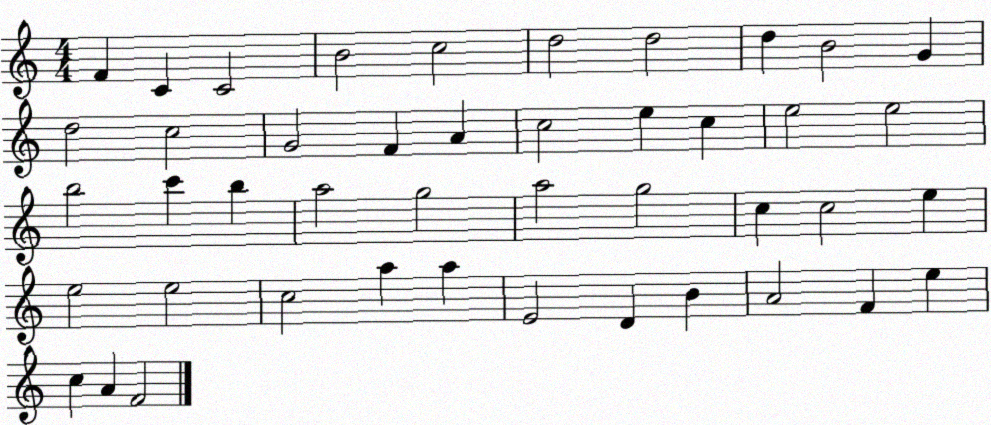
X:1
T:
M:4/4
L:1/8
K:C
F2 C2 C4 | B4 c4 | d4 d4 | d2 B4 G2 |
d4 c4 | G4 F2 A2 | c4 e2 c2 | e4 e4 |
b4 c'2 b2 | a4 g4 | a4 g4 | c2 c4 e2 |
e4 e4 | c4 a2 a2 | E4 D2 B2 | A4 F2 e2 |
c2 A2 F4 |]